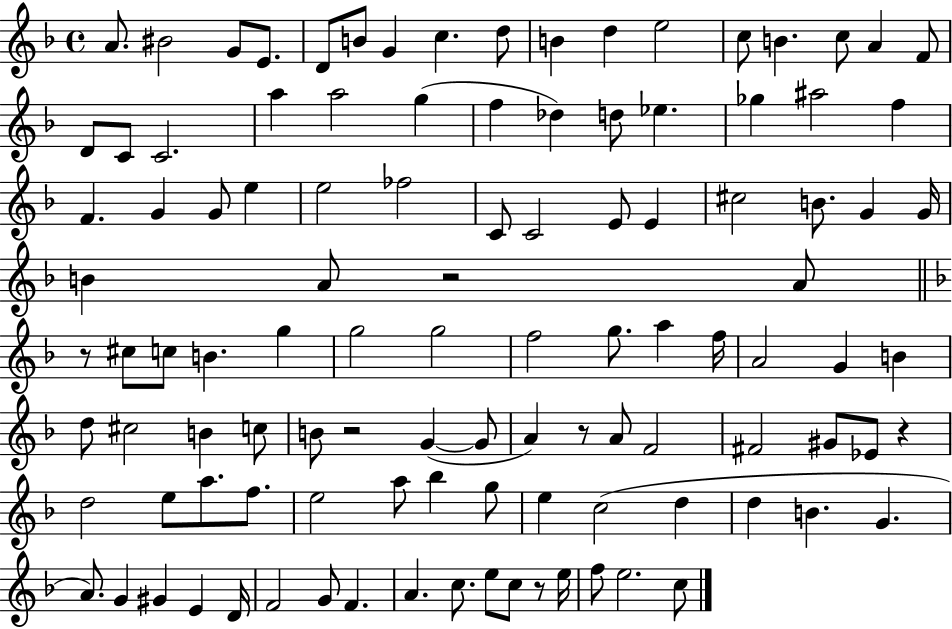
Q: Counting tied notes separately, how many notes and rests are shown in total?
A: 109